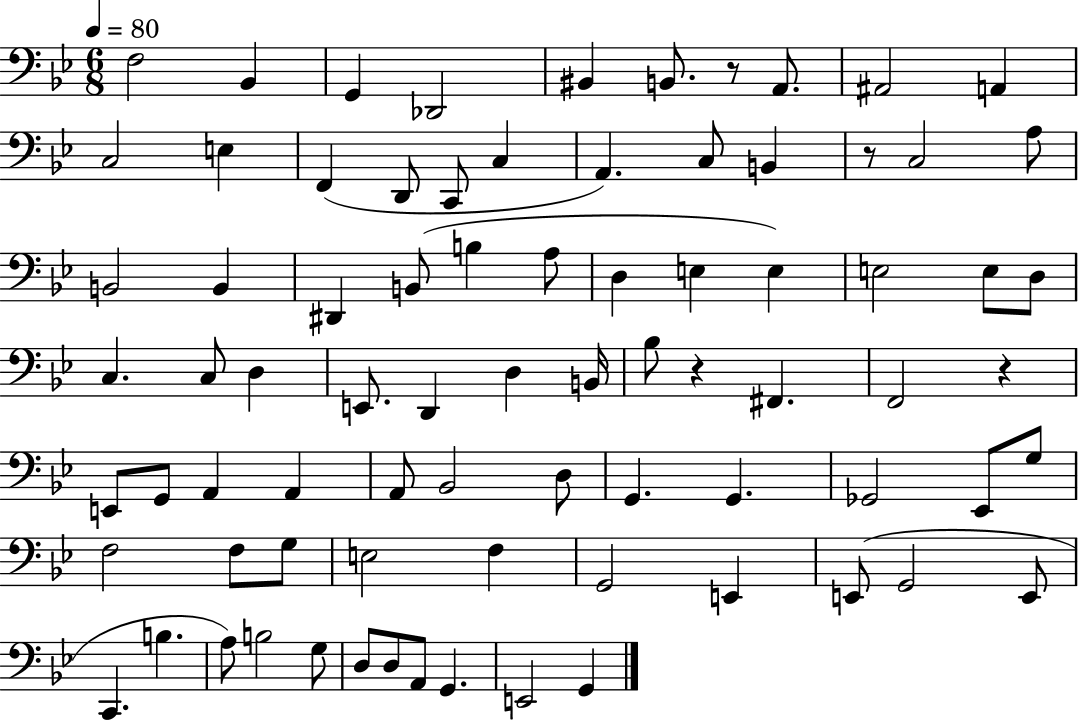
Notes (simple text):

F3/h Bb2/q G2/q Db2/h B#2/q B2/e. R/e A2/e. A#2/h A2/q C3/h E3/q F2/q D2/e C2/e C3/q A2/q. C3/e B2/q R/e C3/h A3/e B2/h B2/q D#2/q B2/e B3/q A3/e D3/q E3/q E3/q E3/h E3/e D3/e C3/q. C3/e D3/q E2/e. D2/q D3/q B2/s Bb3/e R/q F#2/q. F2/h R/q E2/e G2/e A2/q A2/q A2/e Bb2/h D3/e G2/q. G2/q. Gb2/h Eb2/e G3/e F3/h F3/e G3/e E3/h F3/q G2/h E2/q E2/e G2/h E2/e C2/q. B3/q. A3/e B3/h G3/e D3/e D3/e A2/e G2/q. E2/h G2/q